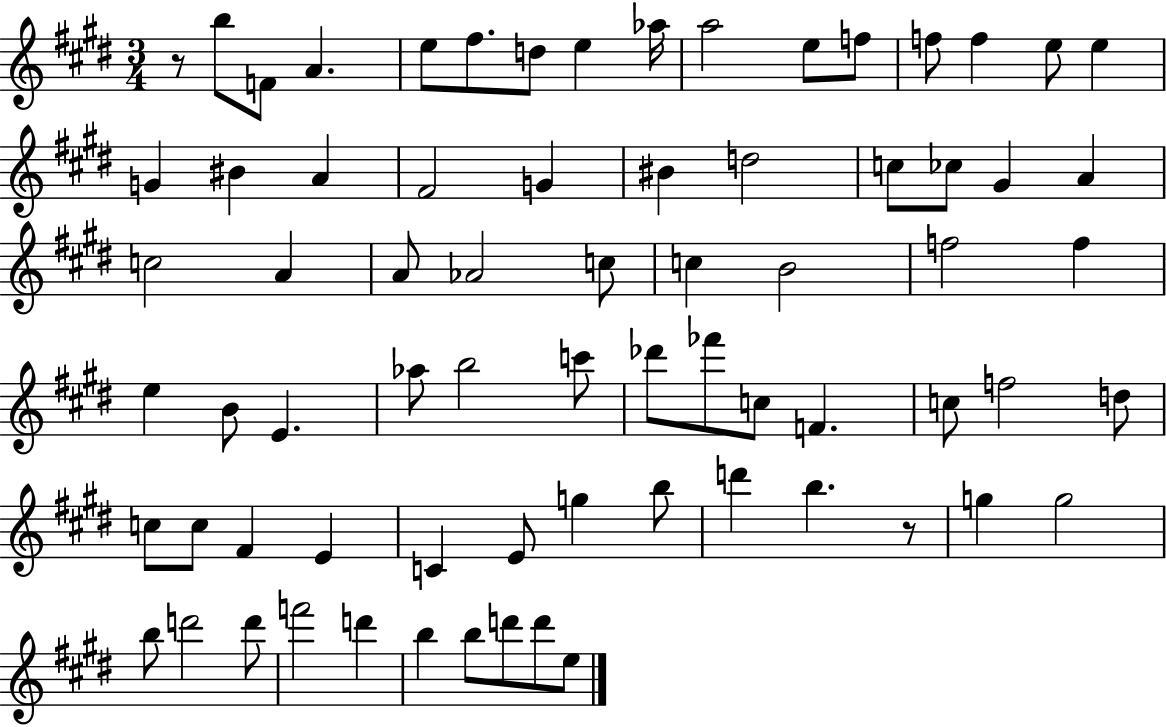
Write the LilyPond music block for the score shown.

{
  \clef treble
  \numericTimeSignature
  \time 3/4
  \key e \major
  r8 b''8 f'8 a'4. | e''8 fis''8. d''8 e''4 aes''16 | a''2 e''8 f''8 | f''8 f''4 e''8 e''4 | \break g'4 bis'4 a'4 | fis'2 g'4 | bis'4 d''2 | c''8 ces''8 gis'4 a'4 | \break c''2 a'4 | a'8 aes'2 c''8 | c''4 b'2 | f''2 f''4 | \break e''4 b'8 e'4. | aes''8 b''2 c'''8 | des'''8 fes'''8 c''8 f'4. | c''8 f''2 d''8 | \break c''8 c''8 fis'4 e'4 | c'4 e'8 g''4 b''8 | d'''4 b''4. r8 | g''4 g''2 | \break b''8 d'''2 d'''8 | f'''2 d'''4 | b''4 b''8 d'''8 d'''8 e''8 | \bar "|."
}